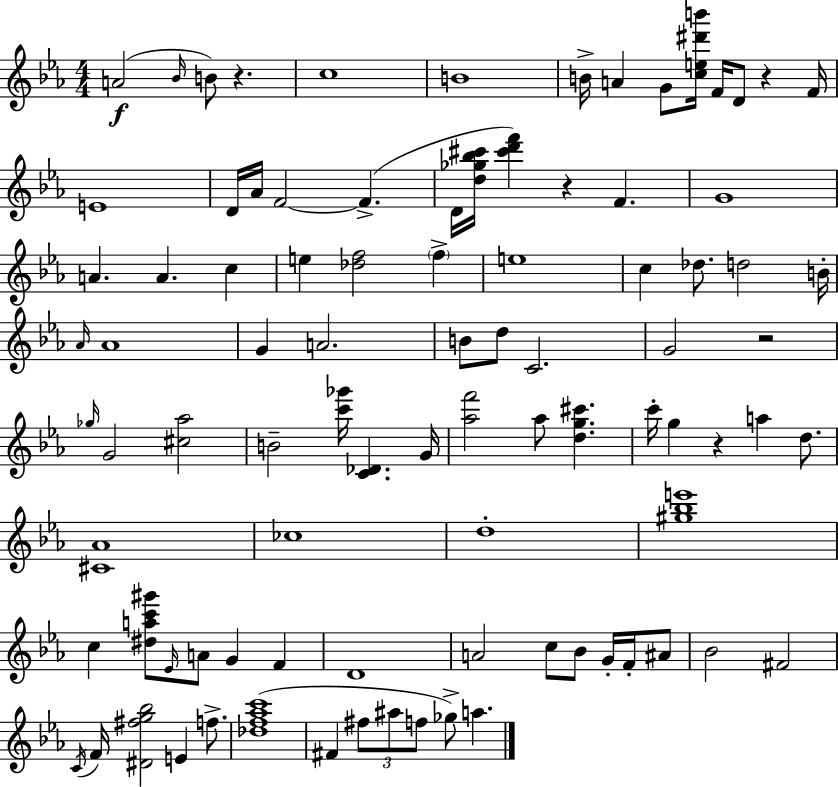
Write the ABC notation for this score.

X:1
T:
M:4/4
L:1/8
K:Eb
(!f!=A4 {B/2} =B) z3 | c8 | =B8 | !accent!=B/2 =A2 G [c=e^d'=b']/2 F/2 =D z2 F/2 |
=E8 | D/2 A/2 F4- (!accent!F3 | D/2 [d_gb^c']/2 [^c'd'f']2) z2 F3 | G8 |
=A3 =A3 c2 | =e2 [_df]4 !accent!f2 | =e8 | c2 _d3/2 =d4 .=B/2 |
{A/2} A8 | G2 =A6 | =B d C6 | G4 z4 |
{_g/2} =G4 [^ca]4 | !tenuto!=B4 [c'_g']/2 [C_D]3 =G/2 | [af']4 a [dg^c']3 | .c'/2 g2 z2 =a2 d3/2 |
[^CA]8 | _c8 | .d8 | [^gb=e']8 |
c2 [^d=ac'^g'] {E/2} =A =G2 F2 | D8 | =A4 c B .G/2 .F/2 ^A | B4 ^F4 |
{/C/2} F/2 [^D^fgb]4 =E2 !accent!=f3/2 | ([_dfac']8 | ^F2 (3^f ^a =f !accent!_g) =a3 |]